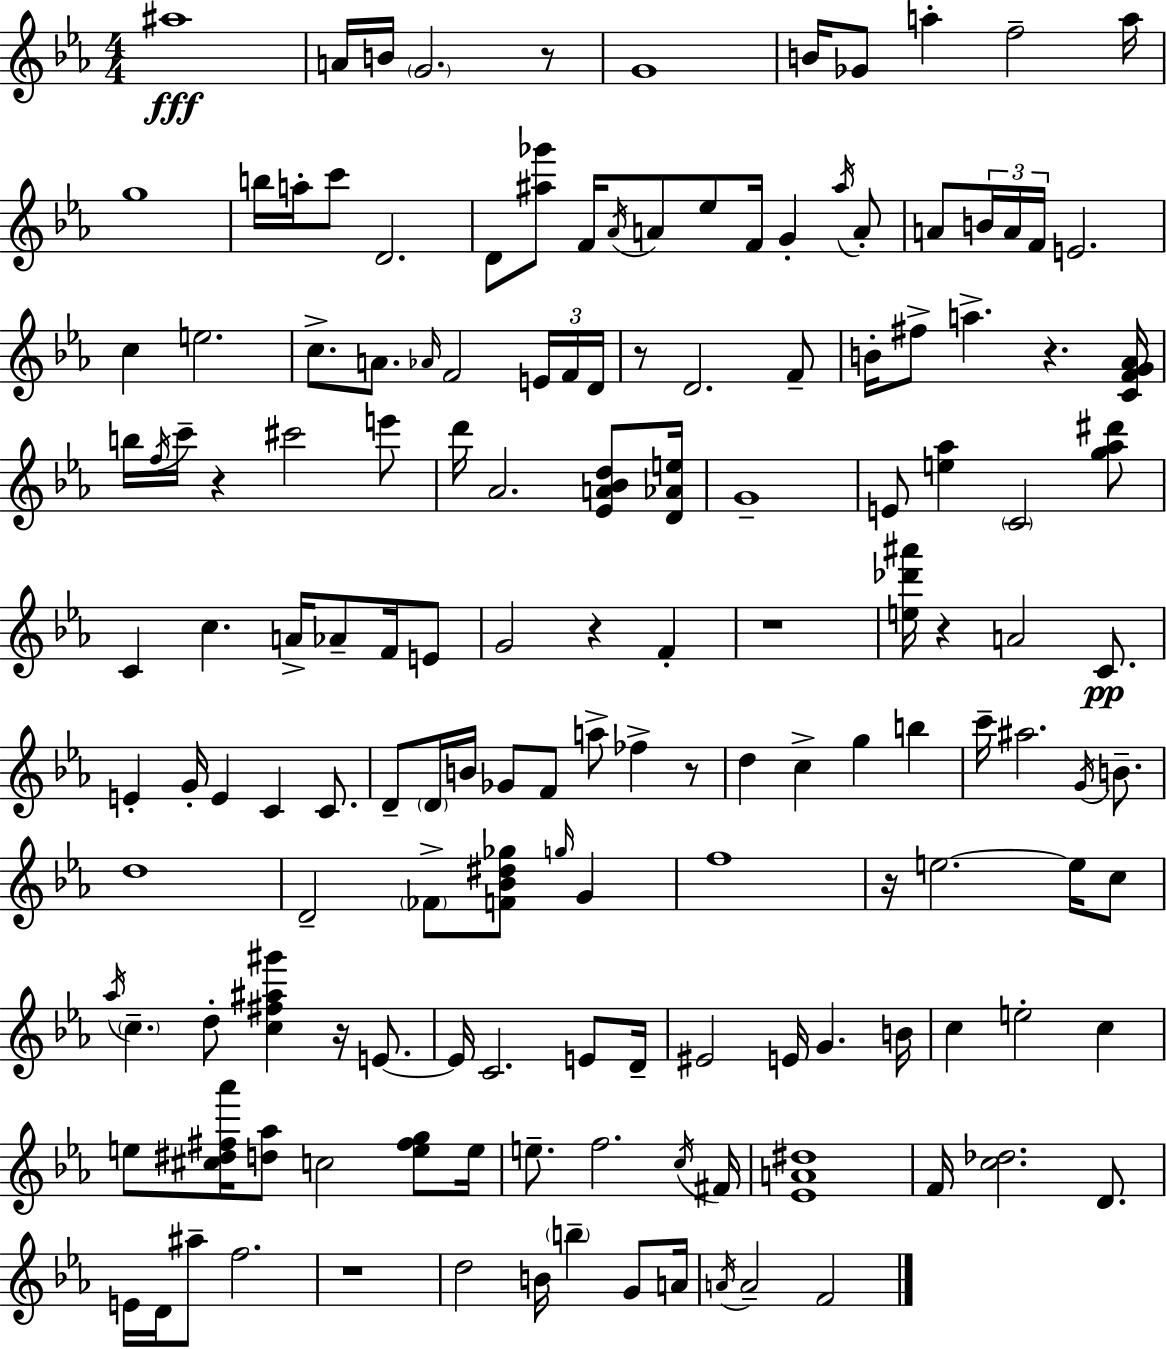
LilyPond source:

{
  \clef treble
  \numericTimeSignature
  \time 4/4
  \key c \minor
  ais''1\fff | a'16 b'16 \parenthesize g'2. r8 | g'1 | b'16 ges'8 a''4-. f''2-- a''16 | \break g''1 | b''16 a''16-. c'''8 d'2. | d'8 <ais'' ges'''>8 f'16 \acciaccatura { aes'16 } a'8 ees''8 f'16 g'4-. \acciaccatura { ais''16 } a'8-. | a'8 \tuplet 3/2 { b'16 a'16 f'16 } e'2. | \break c''4 e''2. | c''8.-> a'8. \grace { aes'16 } f'2 \tuplet 3/2 { e'16 f'16 d'16 } | r8 d'2. f'8-- | b'16-. fis''8-> a''4.-> r4. <c' f' g' aes'>16 | \break b''16 \acciaccatura { f''16 } c'''16-- r4 cis'''2 e'''8 | d'''16 aes'2. <ees' a' bes' d''>8 <d' aes' e''>16 | g'1-- | e'8 <e'' aes''>4 \parenthesize c'2 <g'' aes'' dis'''>8 | \break c'4 c''4. a'16-> aes'8-- f'16 e'8 | g'2 r4 f'4-. | r1 | <e'' des''' ais'''>16 r4 a'2 c'8.\pp | \break e'4-. g'16-. e'4 c'4 c'8. | d'8-- \parenthesize d'16 b'16 ges'8 f'8 a''8-> fes''4-> r8 | d''4 c''4-> g''4 b''4 | c'''16-- ais''2. \acciaccatura { g'16 } b'8.-- | \break d''1 | d'2-- \parenthesize fes'8-> <f' bes' dis'' ges''>8 \grace { g''16 } g'4 | f''1 | r16 e''2.~ e''16 c''8 | \break \acciaccatura { aes''16 } \parenthesize c''4.-- d''8-. <c'' fis'' ais'' gis'''>4 r16 e'8.~ | e'16 c'2. e'8 d'16-- | eis'2 e'16 g'4. b'16 | c''4 e''2-. c''4 | \break e''8 <cis'' dis'' fis'' aes'''>16 <d'' aes''>8 c''2 <e'' fis'' g''>8 e''16 | e''8.-- f''2. \acciaccatura { c''16 } fis'16 | <ees' a' dis''>1 | f'16 <c'' des''>2. d'8. | \break e'16 d'16 ais''8-- f''2. | r1 | d''2 b'16 \parenthesize b''4-- g'8 a'16 | \acciaccatura { a'16 } a'2-- f'2 | \break \bar "|."
}